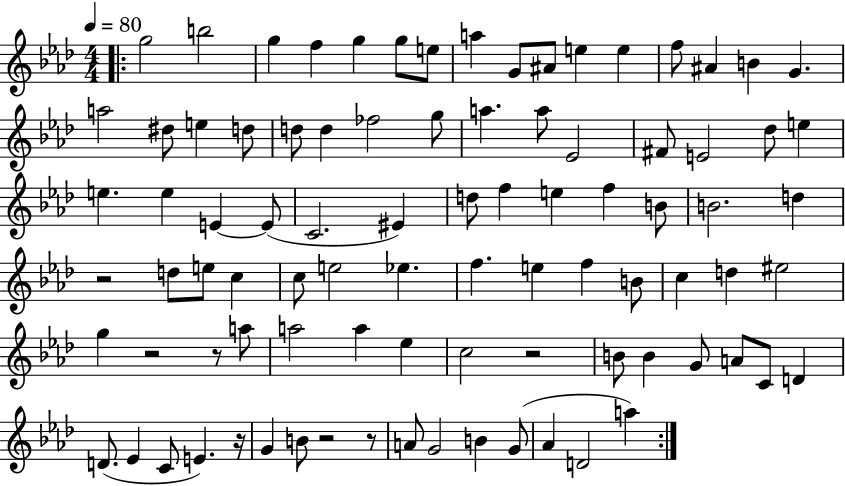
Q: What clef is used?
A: treble